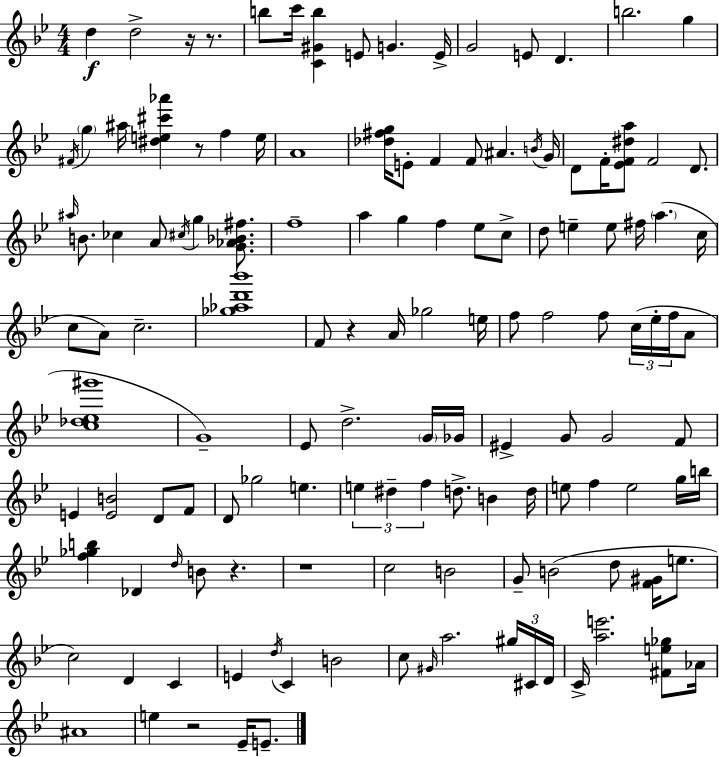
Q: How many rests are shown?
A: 7